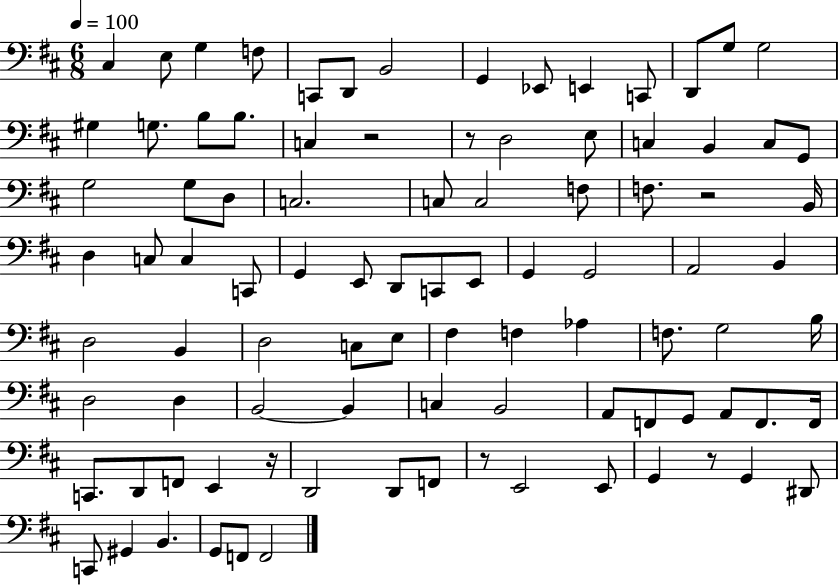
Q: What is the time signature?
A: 6/8